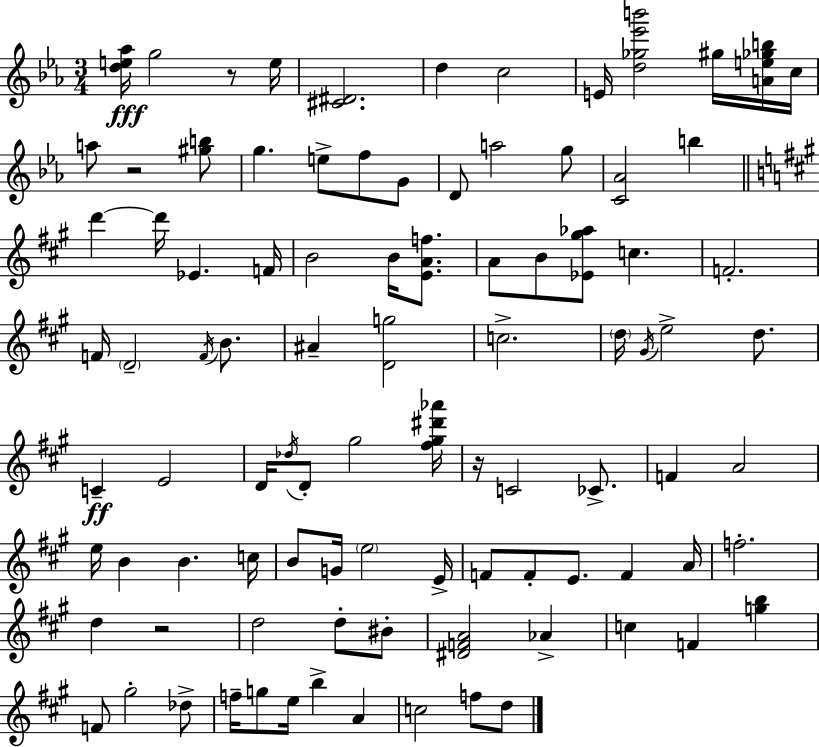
X:1
T:
M:3/4
L:1/8
K:Cm
!fff![d=ea]/2 g4 z =e/2 | [^C^D]6 | d2 c4 | =E/2 [d_g_e'=b']4 ^g/2 [=A=e_g=b]/2 c/2 |
=a z4 [^g=b] | g3 !accent!=e f G | D =a4 g | [CA]4 =b2 ||
K:A
d'2- d'/2 _E3 =F/2 | B4 B/2 [EA=f]3/2 | A B [_Eg_a] =c3 | .=F6 |
=F/2 !tenuto!D4 {/=F/2} B3/2 | !tenuto!^A2 [D=g]4 | !accent!=c6 | d/2 {/G/2} !accent!e4 d3/2 |
!ff!!tenuto!=C2 E4 | D/2 {/_d/2} .=D g4 [fg^d'_a']/2 | z/2 =C4 !accent!_C3/2 | =F2 A4 |
e/2 B2 B3 =c/2 | B =G/2 e4 !accent!E/2 | =F .=F E3/2 =F2 A/2 | .=f6 |
d2 z4 | d4 .d .^B | [^D=FA]4 !accent!_A2 | =c2 =F2 [=gb]2 |
=F .g4 !accent!_d | !tenuto!=f/2 =g e/2 !accent!b2 A2 | =c4 =f d |]